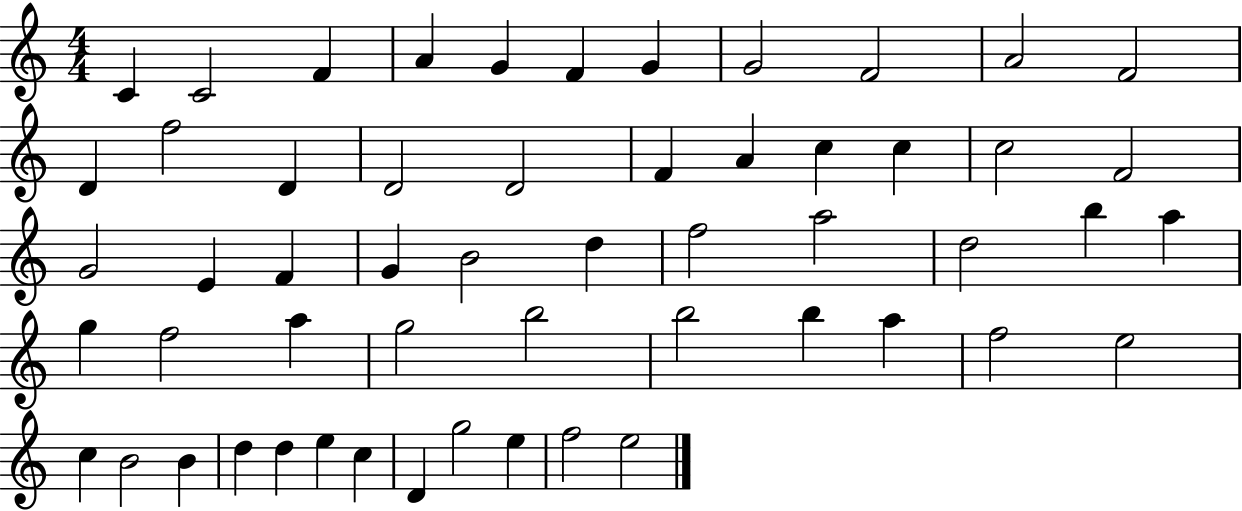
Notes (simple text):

C4/q C4/h F4/q A4/q G4/q F4/q G4/q G4/h F4/h A4/h F4/h D4/q F5/h D4/q D4/h D4/h F4/q A4/q C5/q C5/q C5/h F4/h G4/h E4/q F4/q G4/q B4/h D5/q F5/h A5/h D5/h B5/q A5/q G5/q F5/h A5/q G5/h B5/h B5/h B5/q A5/q F5/h E5/h C5/q B4/h B4/q D5/q D5/q E5/q C5/q D4/q G5/h E5/q F5/h E5/h